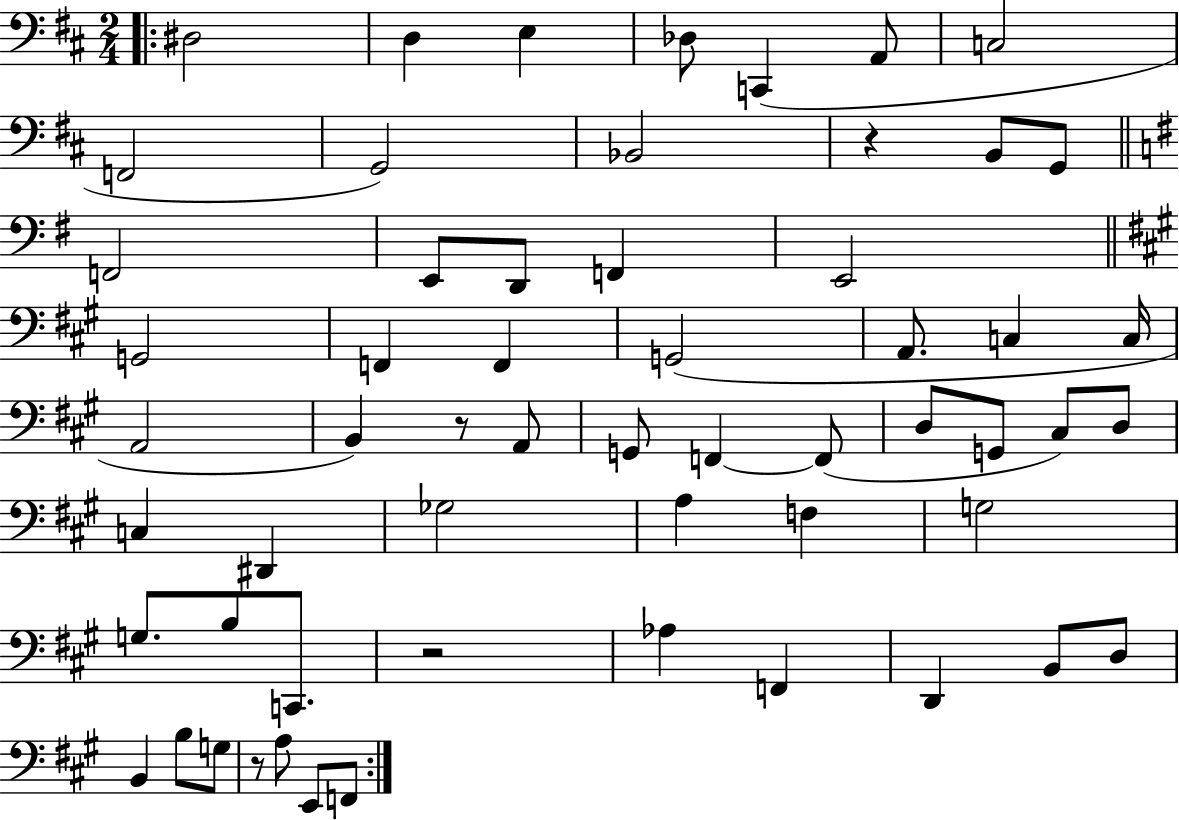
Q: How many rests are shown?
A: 4